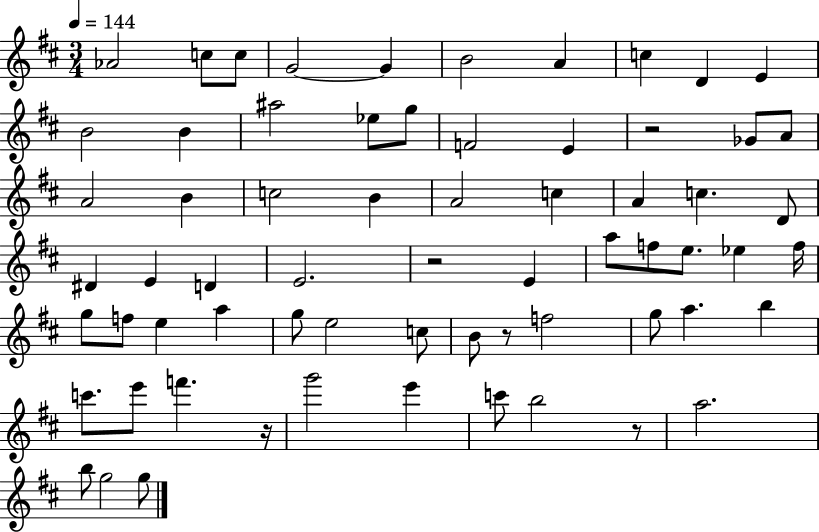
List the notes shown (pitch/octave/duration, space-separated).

Ab4/h C5/e C5/e G4/h G4/q B4/h A4/q C5/q D4/q E4/q B4/h B4/q A#5/h Eb5/e G5/e F4/h E4/q R/h Gb4/e A4/e A4/h B4/q C5/h B4/q A4/h C5/q A4/q C5/q. D4/e D#4/q E4/q D4/q E4/h. R/h E4/q A5/e F5/e E5/e. Eb5/q F5/s G5/e F5/e E5/q A5/q G5/e E5/h C5/e B4/e R/e F5/h G5/e A5/q. B5/q C6/e. E6/e F6/q. R/s G6/h E6/q C6/e B5/h R/e A5/h. B5/e G5/h G5/e